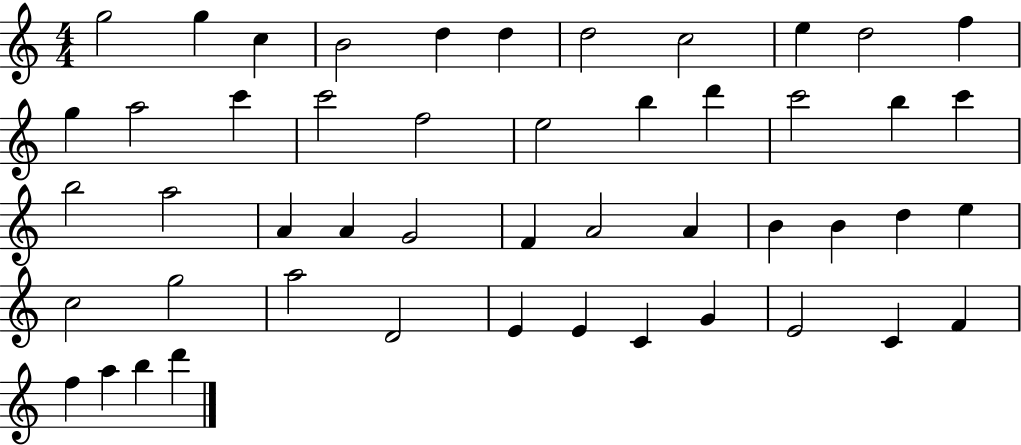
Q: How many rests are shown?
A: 0